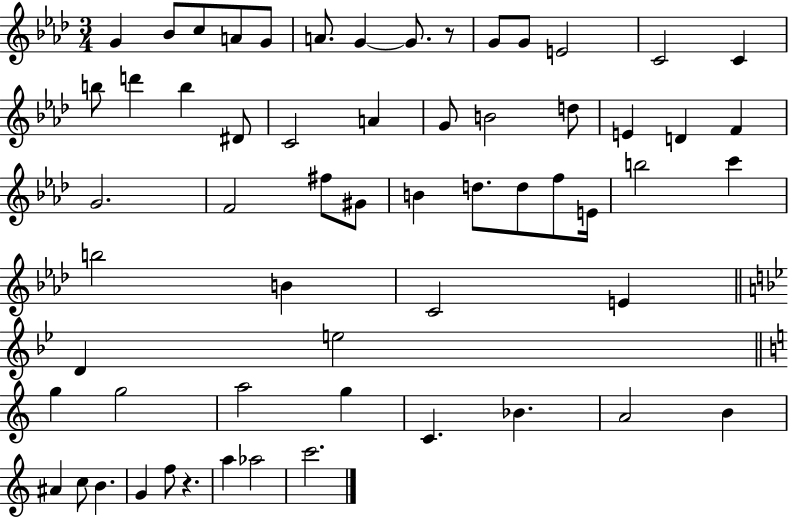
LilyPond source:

{
  \clef treble
  \numericTimeSignature
  \time 3/4
  \key aes \major
  g'4 bes'8 c''8 a'8 g'8 | a'8. g'4~ g'8. r8 | g'8 g'8 e'2 | c'2 c'4 | \break b''8 d'''4 b''4 dis'8 | c'2 a'4 | g'8 b'2 d''8 | e'4 d'4 f'4 | \break g'2. | f'2 fis''8 gis'8 | b'4 d''8. d''8 f''8 e'16 | b''2 c'''4 | \break b''2 b'4 | c'2 e'4 | \bar "||" \break \key bes \major d'4 e''2 | \bar "||" \break \key c \major g''4 g''2 | a''2 g''4 | c'4. bes'4. | a'2 b'4 | \break ais'4 c''8 b'4. | g'4 f''8 r4. | a''4 aes''2 | c'''2. | \break \bar "|."
}